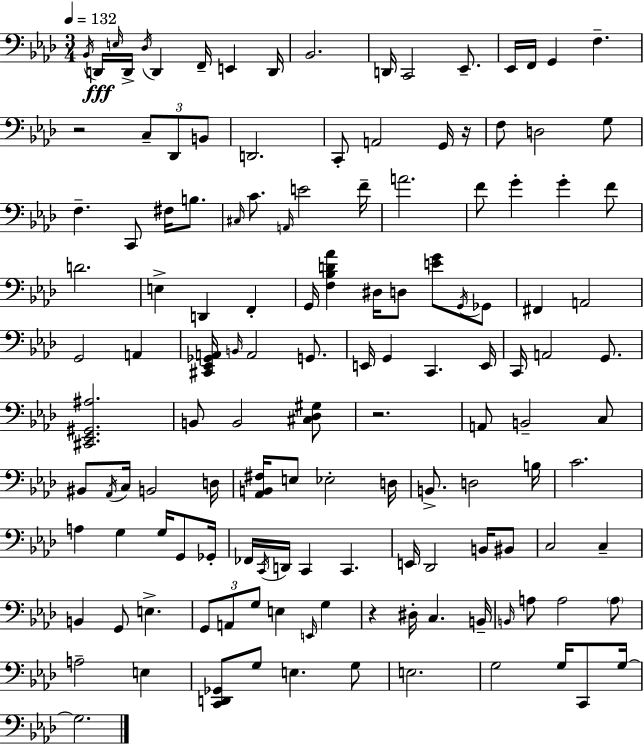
{Bb2/s} D2/s {E3/s} D2/s {Db3/s} D2/q F2/s E2/q D2/s Bb2/h. D2/s C2/h Eb2/e. Eb2/s F2/s G2/q F3/q. R/h 3(C3/e Db2/e B2/e) D2/h. C2/e A2/h G2/s R/s F3/e D3/h G3/e F3/q. C2/e F#3/s B3/e. {C#3/s} C4/e. {A2/s} E4/h F4/s A4/h. F4/e G4/q G4/q F4/e D4/h. E3/q D2/q F2/q G2/s [F3,Bb3,D4,Ab4]/q D#3/s D3/e [E4,G4]/e {G2/s} Gb2/e F#2/q A2/h G2/h A2/q [C#2,Eb2,Gb2,A2]/s {B2/s} A2/h G2/e. E2/s G2/q C2/q. E2/s C2/s A2/h G2/e. [C#2,Eb2,G#2,A#3]/h. B2/e B2/h [C#3,Db3,G#3]/e R/h. A2/e B2/h C3/e B#2/e {Ab2/s} C3/s B2/h D3/s [Ab2,B2,F#3]/s E3/e Eb3/h D3/s B2/e. D3/h B3/s C4/h. A3/q G3/q G3/s G2/e Gb2/s Fb2/s {C2/s} D2/s C2/q C2/q. E2/s Db2/h B2/s B#2/e C3/h C3/q B2/q G2/e E3/q. 3(G2/e A2/e G3/e) E3/q {E2/s} G3/q R/q D#3/s C3/q. B2/s {B2/s} A3/e A3/h A3/e A3/h E3/q [C2,D2,Gb2]/e G3/e E3/q. G3/e E3/h. G3/h G3/s C2/e G3/s G3/h.